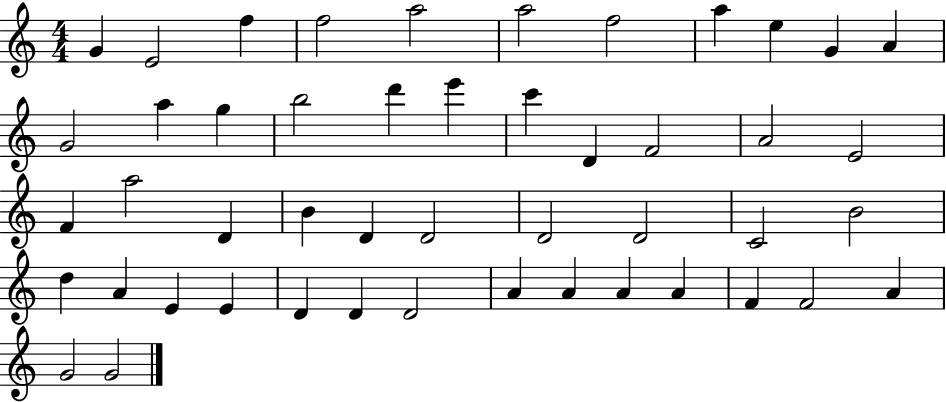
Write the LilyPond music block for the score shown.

{
  \clef treble
  \numericTimeSignature
  \time 4/4
  \key c \major
  g'4 e'2 f''4 | f''2 a''2 | a''2 f''2 | a''4 e''4 g'4 a'4 | \break g'2 a''4 g''4 | b''2 d'''4 e'''4 | c'''4 d'4 f'2 | a'2 e'2 | \break f'4 a''2 d'4 | b'4 d'4 d'2 | d'2 d'2 | c'2 b'2 | \break d''4 a'4 e'4 e'4 | d'4 d'4 d'2 | a'4 a'4 a'4 a'4 | f'4 f'2 a'4 | \break g'2 g'2 | \bar "|."
}